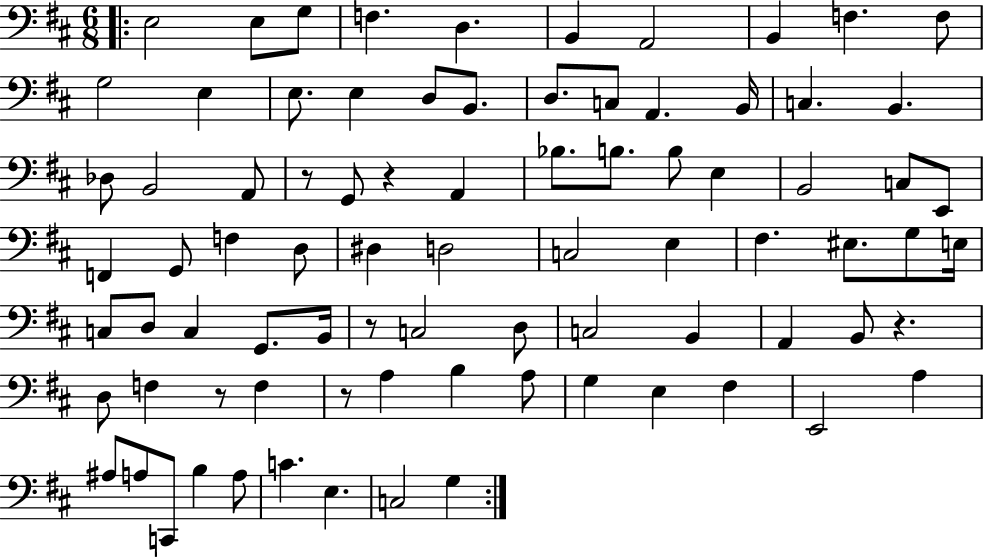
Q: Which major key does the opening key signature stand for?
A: D major